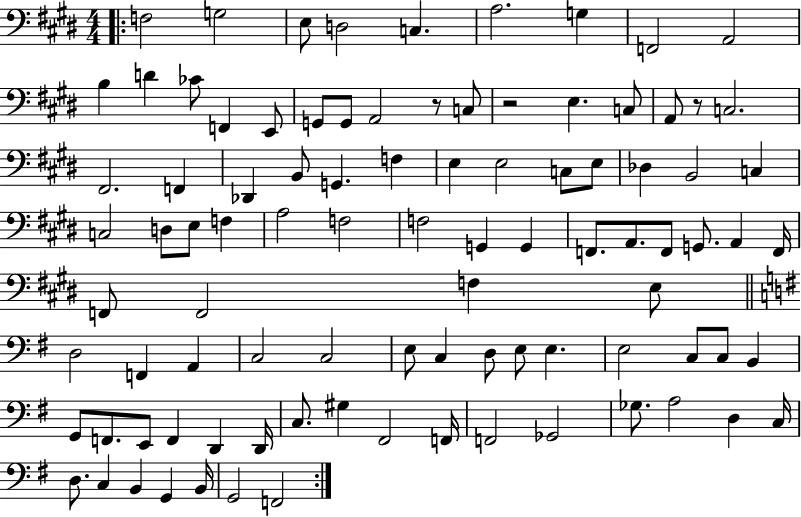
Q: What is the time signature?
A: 4/4